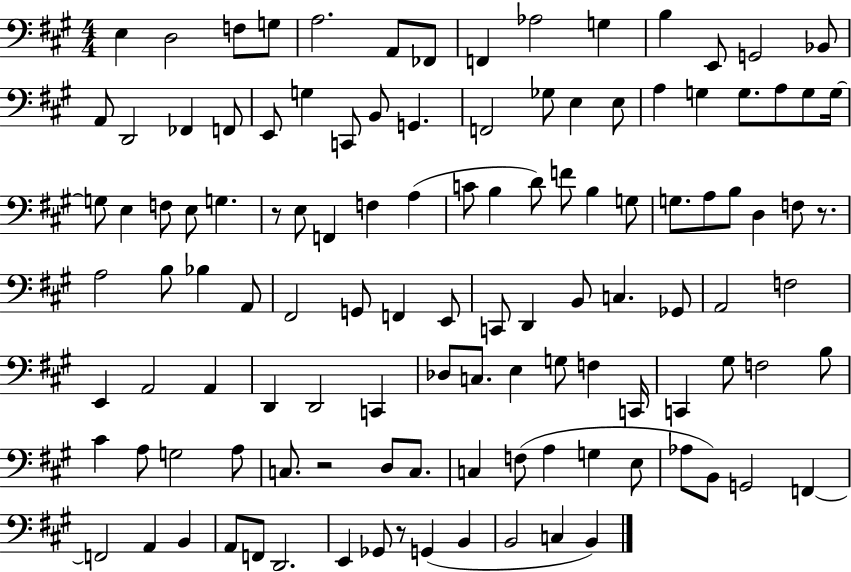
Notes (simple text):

E3/q D3/h F3/e G3/e A3/h. A2/e Fb2/e F2/q Ab3/h G3/q B3/q E2/e G2/h Bb2/e A2/e D2/h Fb2/q F2/e E2/e G3/q C2/e B2/e G2/q. F2/h Gb3/e E3/q E3/e A3/q G3/q G3/e. A3/e G3/e G3/s G3/e E3/q F3/e E3/e G3/q. R/e E3/e F2/q F3/q A3/q C4/e B3/q D4/e F4/e B3/q G3/e G3/e. A3/e B3/e D3/q F3/e R/e. A3/h B3/e Bb3/q A2/e F#2/h G2/e F2/q E2/e C2/e D2/q B2/e C3/q. Gb2/e A2/h F3/h E2/q A2/h A2/q D2/q D2/h C2/q Db3/e C3/e. E3/q G3/e F3/q C2/s C2/q G#3/e F3/h B3/e C#4/q A3/e G3/h A3/e C3/e. R/h D3/e C3/e. C3/q F3/e A3/q G3/q E3/e Ab3/e B2/e G2/h F2/q F2/h A2/q B2/q A2/e F2/e D2/h. E2/q Gb2/e R/e G2/q B2/q B2/h C3/q B2/q